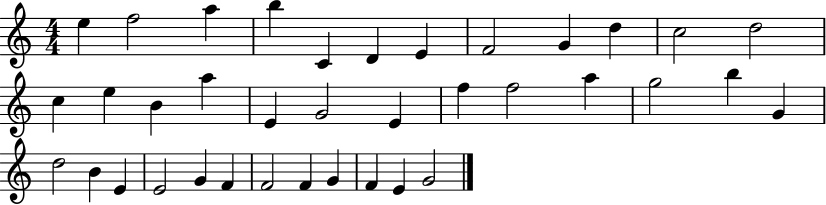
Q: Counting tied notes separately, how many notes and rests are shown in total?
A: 37